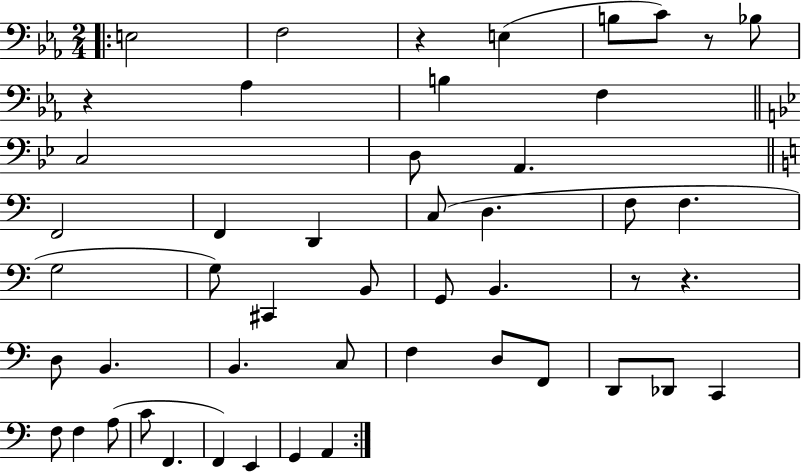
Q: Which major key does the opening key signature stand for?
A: Eb major